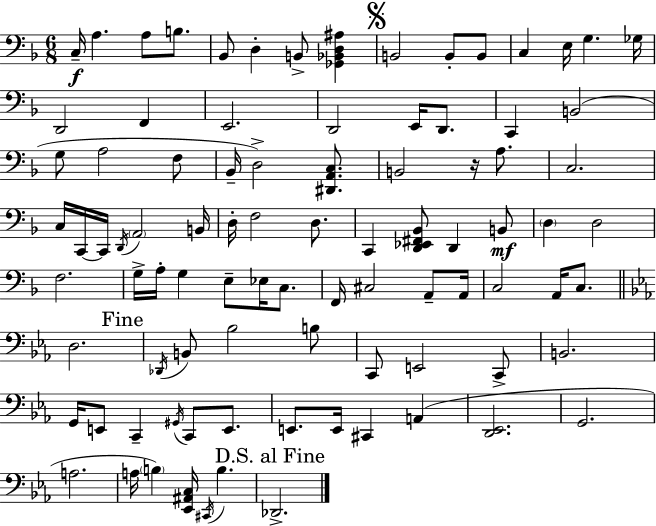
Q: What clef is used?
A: bass